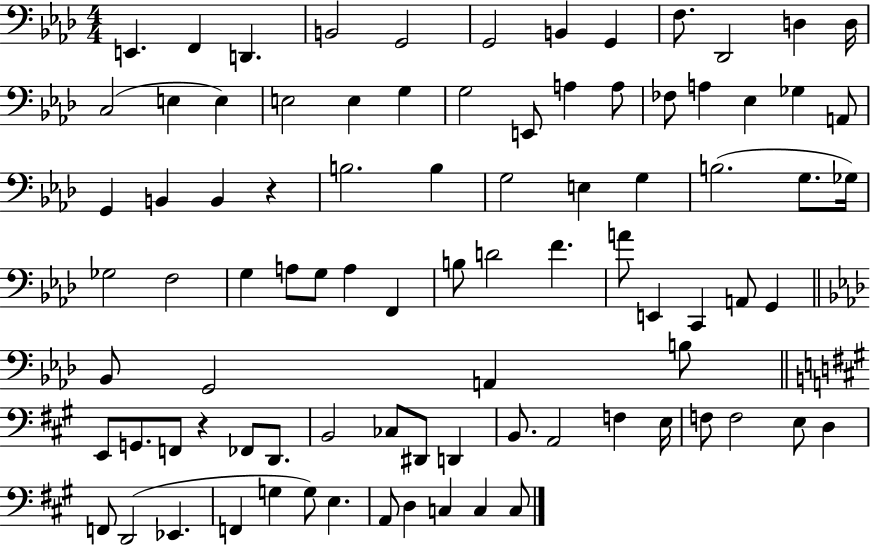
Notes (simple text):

E2/q. F2/q D2/q. B2/h G2/h G2/h B2/q G2/q F3/e. Db2/h D3/q D3/s C3/h E3/q E3/q E3/h E3/q G3/q G3/h E2/e A3/q A3/e Fb3/e A3/q Eb3/q Gb3/q A2/e G2/q B2/q B2/q R/q B3/h. B3/q G3/h E3/q G3/q B3/h. G3/e. Gb3/s Gb3/h F3/h G3/q A3/e G3/e A3/q F2/q B3/e D4/h F4/q. A4/e E2/q C2/q A2/e G2/q Bb2/e G2/h A2/q B3/e E2/e G2/e. F2/e R/q Fb2/e D2/e. B2/h Cb3/e D#2/e D2/q B2/e. A2/h F3/q E3/s F3/e F3/h E3/e D3/q F2/e D2/h Eb2/q. F2/q G3/q G3/e E3/q. A2/e D3/q C3/q C3/q C3/e